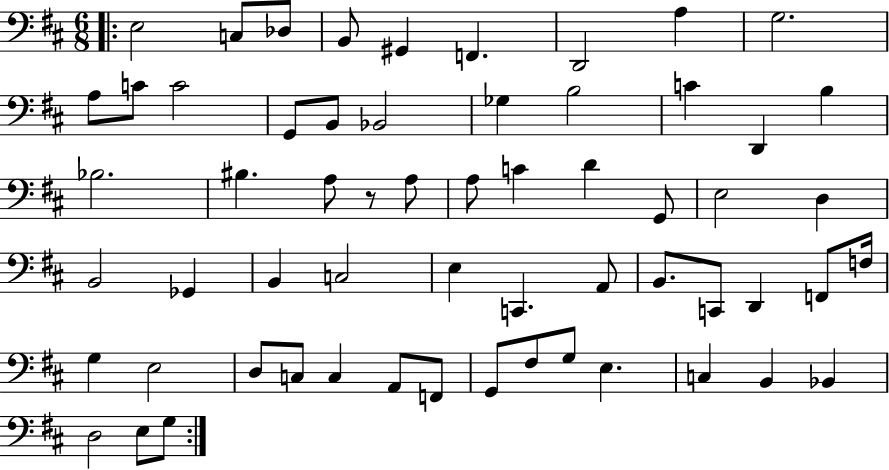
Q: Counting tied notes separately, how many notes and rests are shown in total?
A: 60